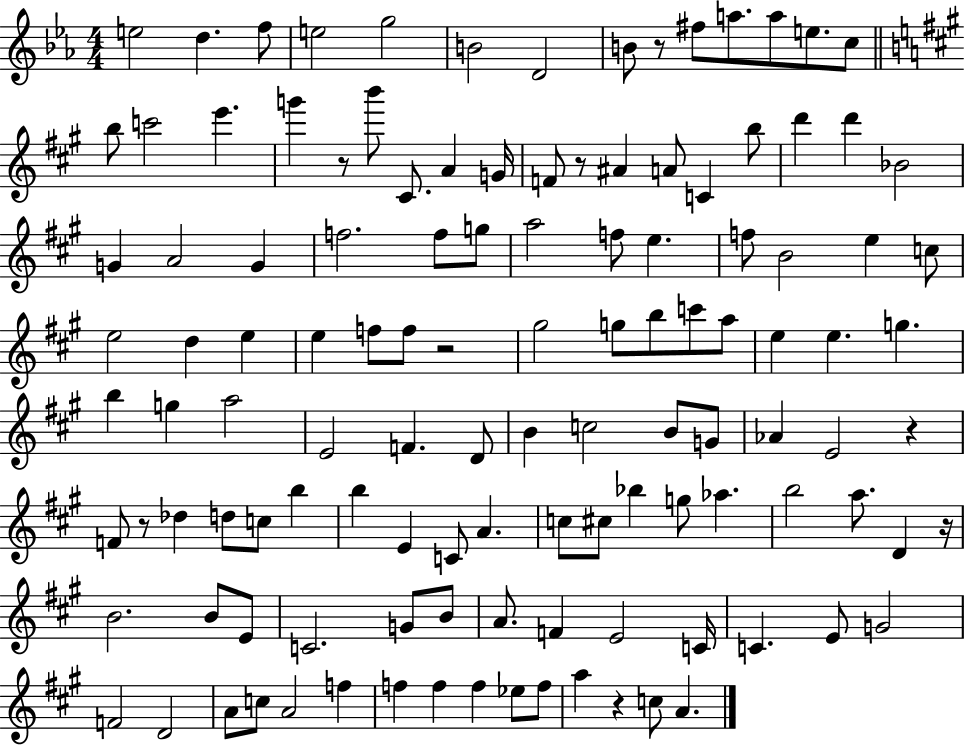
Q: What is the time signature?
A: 4/4